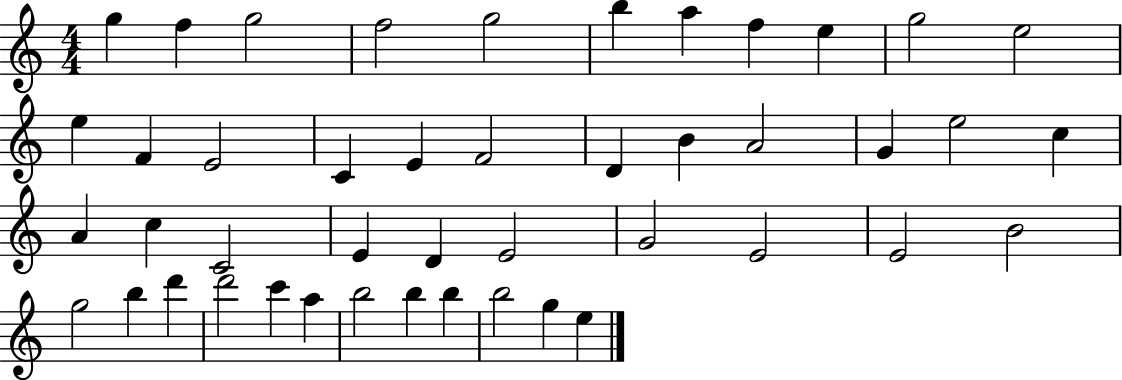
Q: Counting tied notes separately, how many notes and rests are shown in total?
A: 45